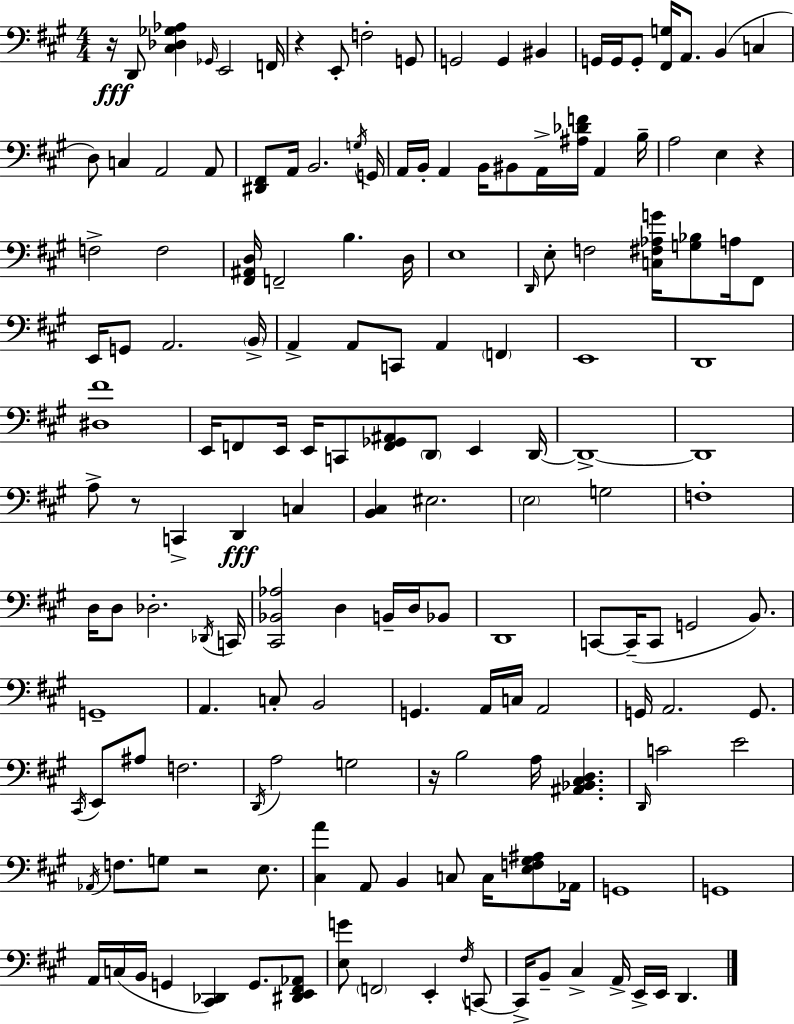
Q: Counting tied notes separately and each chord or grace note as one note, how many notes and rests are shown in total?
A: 162